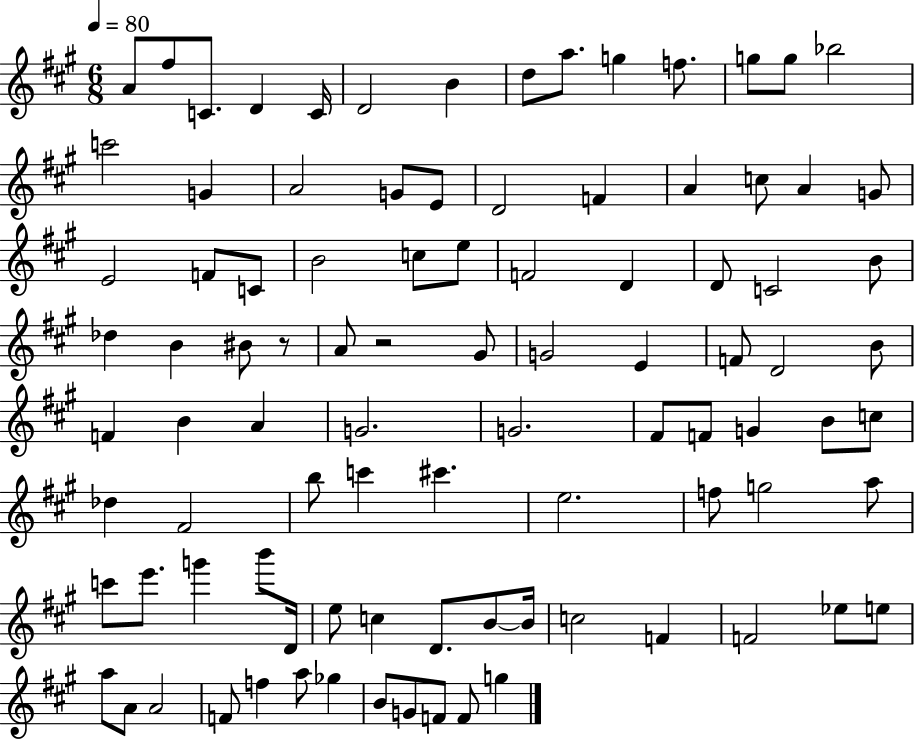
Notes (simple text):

A4/e F#5/e C4/e. D4/q C4/s D4/h B4/q D5/e A5/e. G5/q F5/e. G5/e G5/e Bb5/h C6/h G4/q A4/h G4/e E4/e D4/h F4/q A4/q C5/e A4/q G4/e E4/h F4/e C4/e B4/h C5/e E5/e F4/h D4/q D4/e C4/h B4/e Db5/q B4/q B#4/e R/e A4/e R/h G#4/e G4/h E4/q F4/e D4/h B4/e F4/q B4/q A4/q G4/h. G4/h. F#4/e F4/e G4/q B4/e C5/e Db5/q F#4/h B5/e C6/q C#6/q. E5/h. F5/e G5/h A5/e C6/e E6/e. G6/q B6/e D4/s E5/e C5/q D4/e. B4/e B4/s C5/h F4/q F4/h Eb5/e E5/e A5/e A4/e A4/h F4/e F5/q A5/e Gb5/q B4/e G4/e F4/e F4/e G5/q